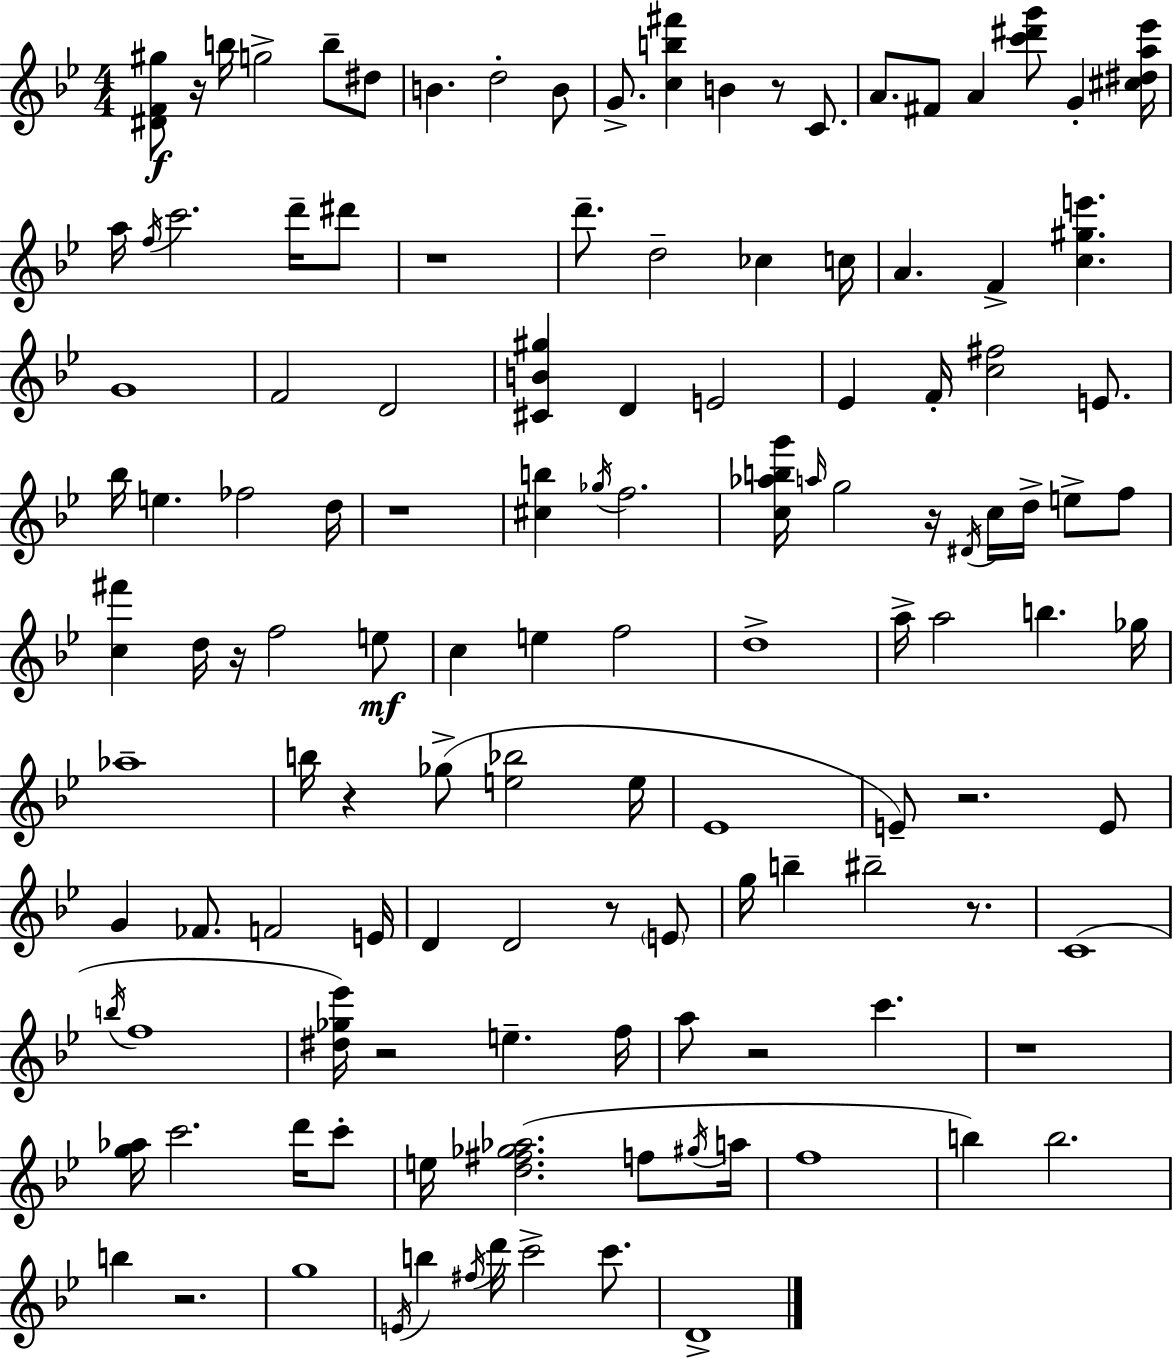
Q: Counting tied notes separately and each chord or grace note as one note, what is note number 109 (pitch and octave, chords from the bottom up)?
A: B5